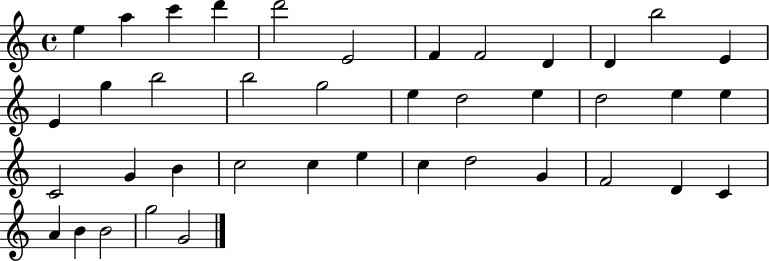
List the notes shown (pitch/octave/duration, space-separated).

E5/q A5/q C6/q D6/q D6/h E4/h F4/q F4/h D4/q D4/q B5/h E4/q E4/q G5/q B5/h B5/h G5/h E5/q D5/h E5/q D5/h E5/q E5/q C4/h G4/q B4/q C5/h C5/q E5/q C5/q D5/h G4/q F4/h D4/q C4/q A4/q B4/q B4/h G5/h G4/h